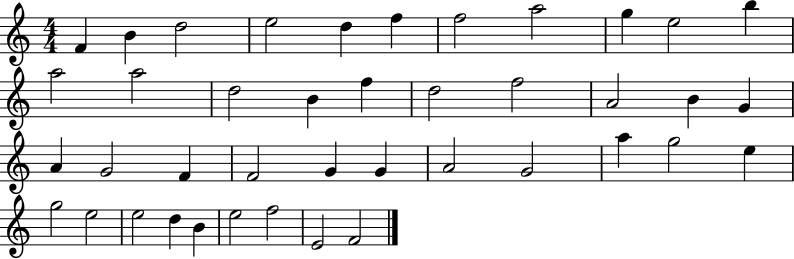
F4/q B4/q D5/h E5/h D5/q F5/q F5/h A5/h G5/q E5/h B5/q A5/h A5/h D5/h B4/q F5/q D5/h F5/h A4/h B4/q G4/q A4/q G4/h F4/q F4/h G4/q G4/q A4/h G4/h A5/q G5/h E5/q G5/h E5/h E5/h D5/q B4/q E5/h F5/h E4/h F4/h